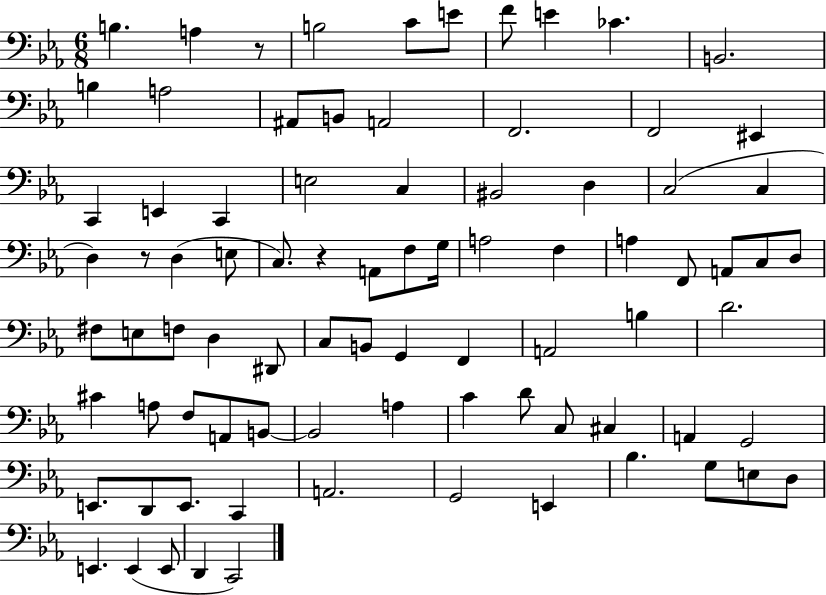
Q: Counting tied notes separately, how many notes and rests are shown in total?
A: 84